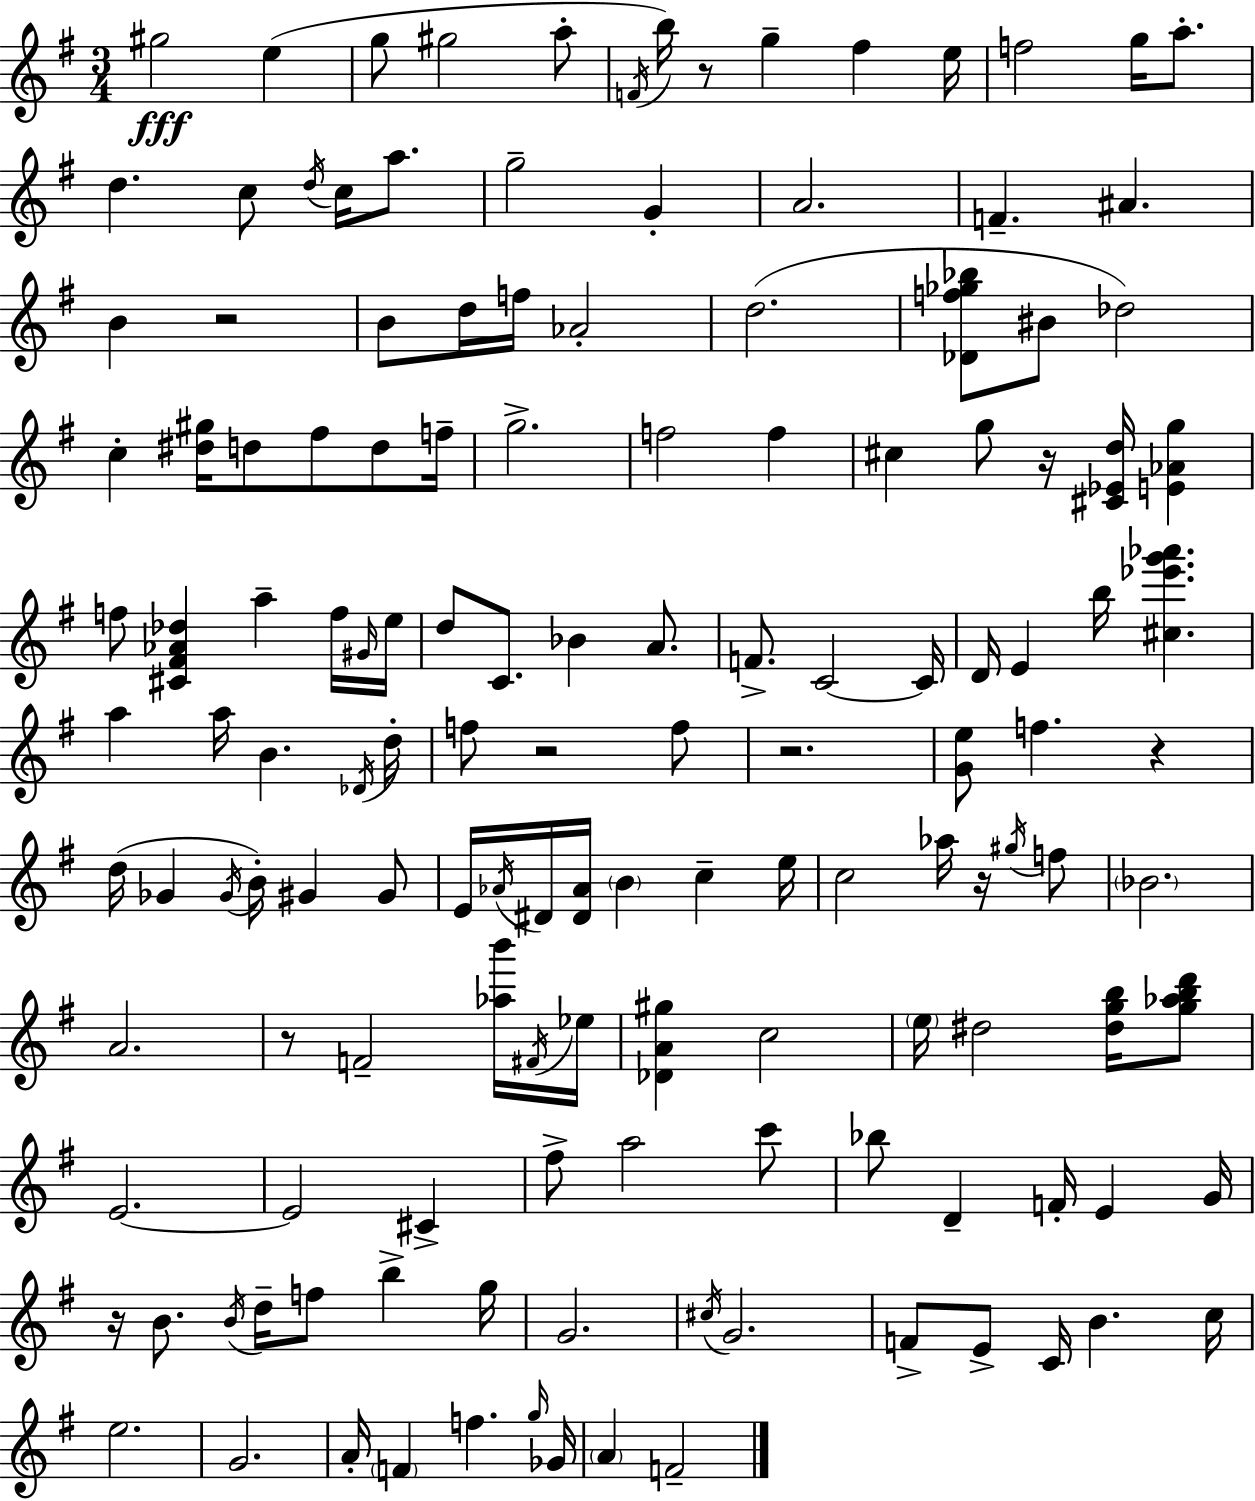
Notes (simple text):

G#5/h E5/q G5/e G#5/h A5/e {F4/s} B5/s R/e G5/q F#5/q E5/s F5/h G5/s A5/e. D5/q. C5/e {D5/s} C5/s A5/e. G5/h G4/q A4/h. F4/q. A#4/q. B4/q R/h B4/e D5/s F5/s Ab4/h D5/h. [Db4,F5,Gb5,Bb5]/e B#4/e Db5/h C5/q [D#5,G#5]/s D5/e F#5/e D5/e F5/s G5/h. F5/h F5/q C#5/q G5/e R/s [C#4,Eb4,D5]/s [E4,Ab4,G5]/q F5/e [C#4,F#4,Ab4,Db5]/q A5/q F5/s {G#4/s} E5/s D5/e C4/e. Bb4/q A4/e. F4/e. C4/h C4/s D4/s E4/q B5/s [C#5,Eb6,G6,Ab6]/q. A5/q A5/s B4/q. {Db4/s} D5/s F5/e R/h F5/e R/h. [G4,E5]/e F5/q. R/q D5/s Gb4/q {Gb4/s} B4/s G#4/q G#4/e E4/s {Ab4/s} D#4/s [D#4,Ab4]/s B4/q C5/q E5/s C5/h Ab5/s R/s {G#5/s} F5/e Bb4/h. A4/h. R/e F4/h [Ab5,B6]/s {F#4/s} Eb5/s [Db4,A4,G#5]/q C5/h E5/s D#5/h [D#5,G5,B5]/s [G5,Ab5,B5,D6]/e E4/h. E4/h C#4/q F#5/e A5/h C6/e Bb5/e D4/q F4/s E4/q G4/s R/s B4/e. {B4/s} D5/s F5/e B5/q G5/s G4/h. {C#5/s} G4/h. F4/e E4/e C4/s B4/q. C5/s E5/h. G4/h. A4/s F4/q F5/q. {G5/s} Gb4/s A4/q F4/h